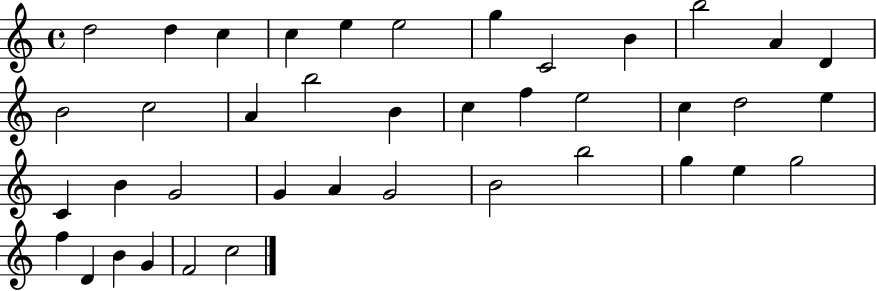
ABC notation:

X:1
T:
M:C
L:1/8
K:C
d4 d2 c2 | c2 e2 e4 | g2 C4 B2 | b4 A2 D2 |
B4 c4 | A2 b4 B2 | c2 f2 e4 | c2 d4 e2 |
C2 B2 G4 | G2 A2 G4 | B4 b4 | g2 e2 g4 |
f2 D2 B2 G2 | F4 c4 |]